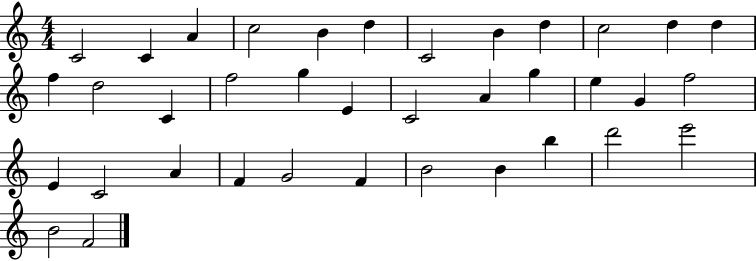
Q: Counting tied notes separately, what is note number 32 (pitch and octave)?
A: B4